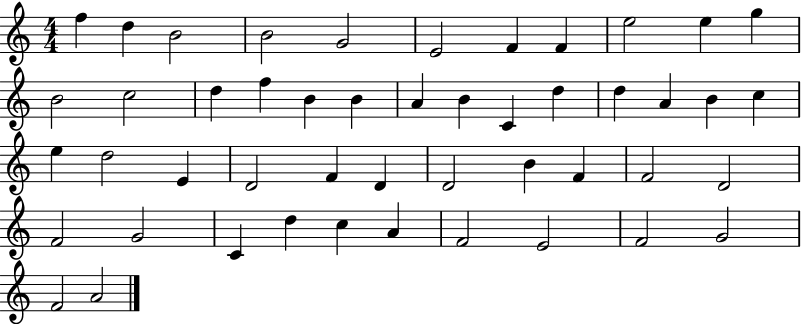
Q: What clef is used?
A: treble